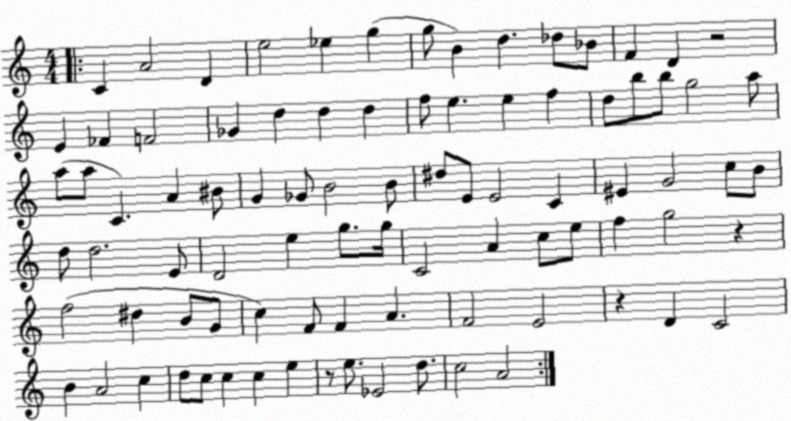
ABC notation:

X:1
T:
M:4/4
L:1/8
K:C
|: C2 A4 D2 | e4 _e2 (g2 | g B2) d3 _d _B | F2 D2 z4 |
E2 _F2 =F4 | _G2 d2 d2 d2 | f e3 e2 f2 | d b b g4 a |
(a a C3) A2 ^B | G2 _G B4 B | ^d E E4 C2 | ^E2 G4 c B |
d d6 E | D4 e2 g3/2 g/2 | C4 A2 c e | f2 g4 z2 |
(f4 ^d2 B G | c2) F F2 A3 | F4 E4 | z2 D2 C4 |
B2 A4 c2 | d c c2 c2 e2 | z e3/2 _E4 d3/2 | c4 A4 :|